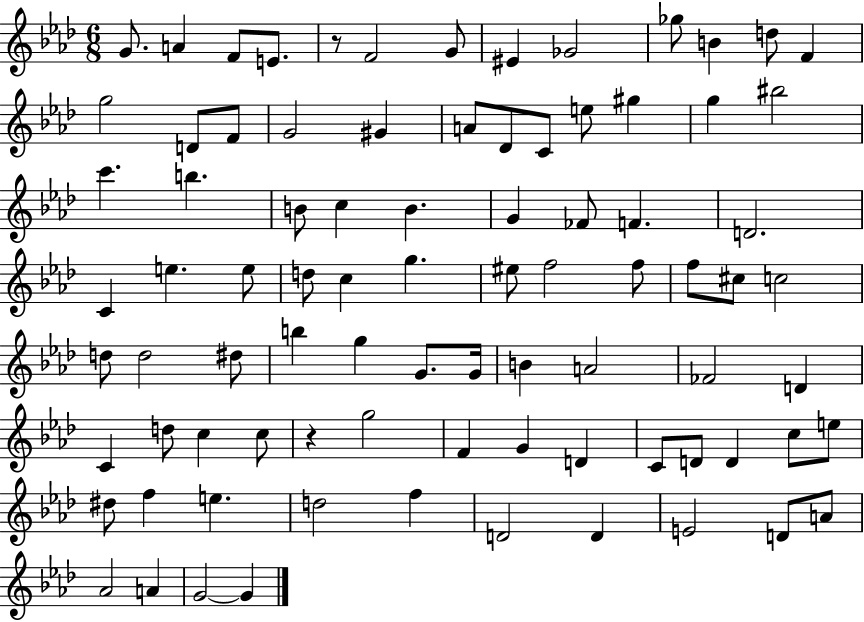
X:1
T:
M:6/8
L:1/8
K:Ab
G3/2 =A2 F =E3/2 | z F4 G | ^E2 _G4 | _g =B2 =d F2 |
g4 =D F | G4 ^G2 | =A D C =e ^g2 | g2 ^b4 |
c'3 =b3 | =B c2 =B3 | G2 _F =F3 | =D6 |
C2 =e3 =e | =d c2 g3 | ^e f4 f | f ^c =c4 |
=d =d4 ^d | =b2 g2 G3/2 G/2 | =B2 =A4 | _F4 =D2 |
C2 =d c2 c | z2 g4 | F2 G2 =D2 | C =D =D2 c =e |
^d f2 =e3 | =d4 f2 | =D4 =D2 | =E4 =D =A |
A4 =A2 | G4- G2 |]